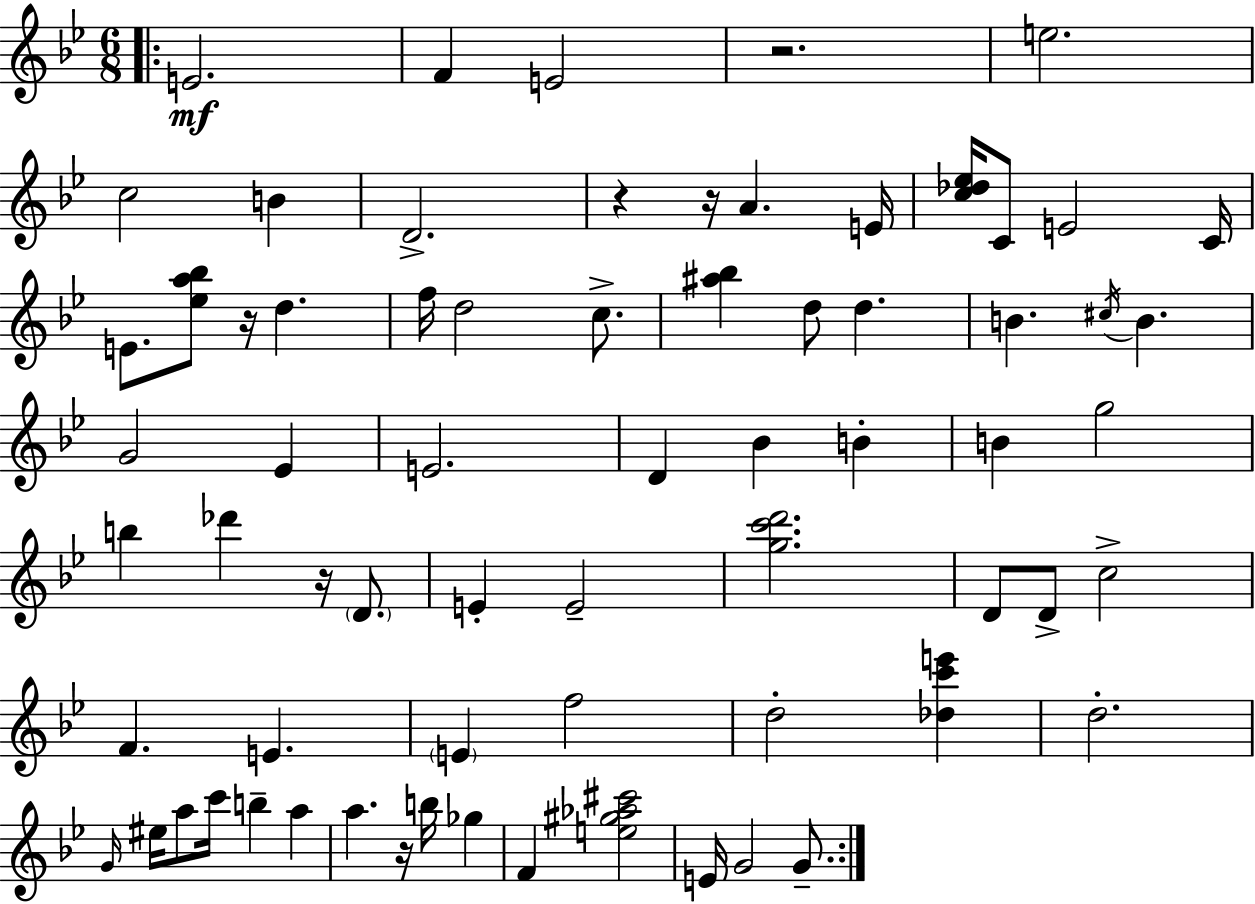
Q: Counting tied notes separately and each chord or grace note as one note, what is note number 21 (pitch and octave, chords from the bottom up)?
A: D5